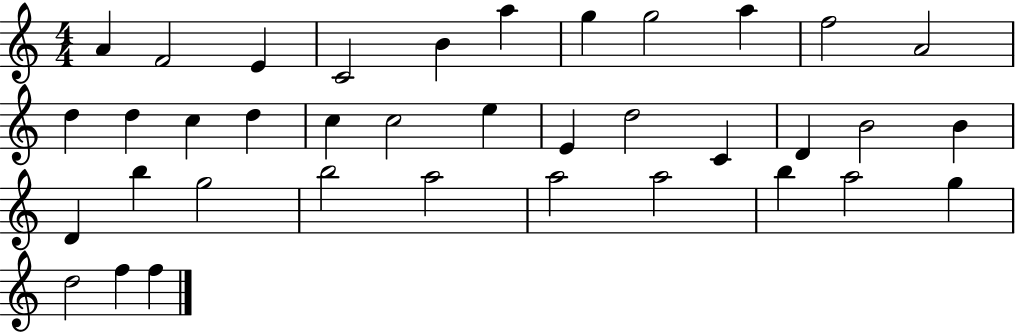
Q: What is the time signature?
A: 4/4